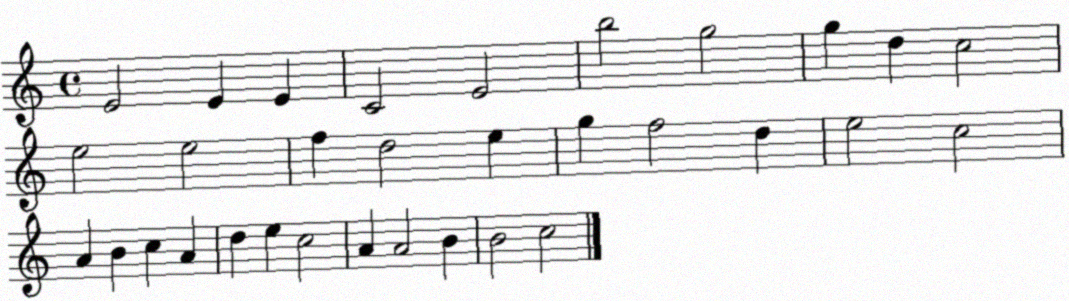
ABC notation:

X:1
T:
M:C
L:1/8
K:C
E4 E2 E2 | C4 E4 | b4 g4 | g2 d2 c4 |
e4 e4 | f2 d4 e2 | g2 f4 d2 | e4 c4 |
A2 B2 c2 A2 | d2 e2 c4 | A2 A4 B2 | B4 c4 |]